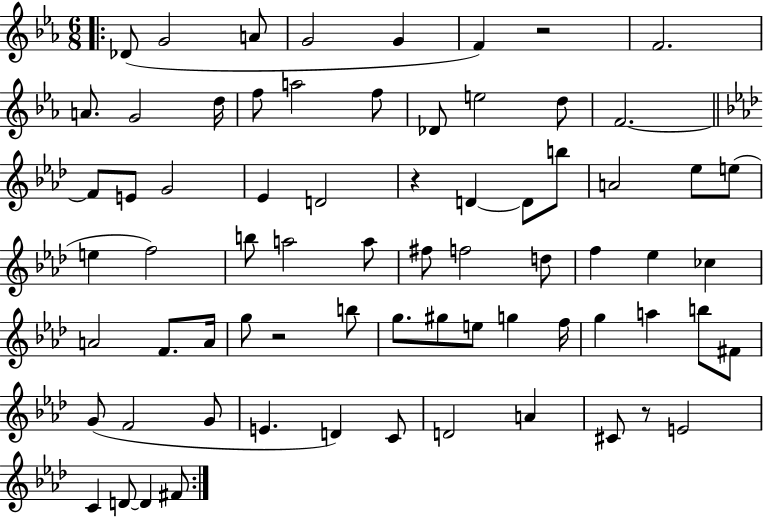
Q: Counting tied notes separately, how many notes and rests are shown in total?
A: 71